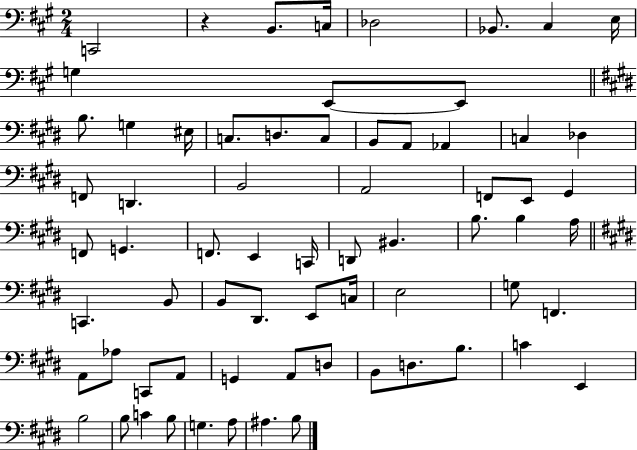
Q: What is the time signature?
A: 2/4